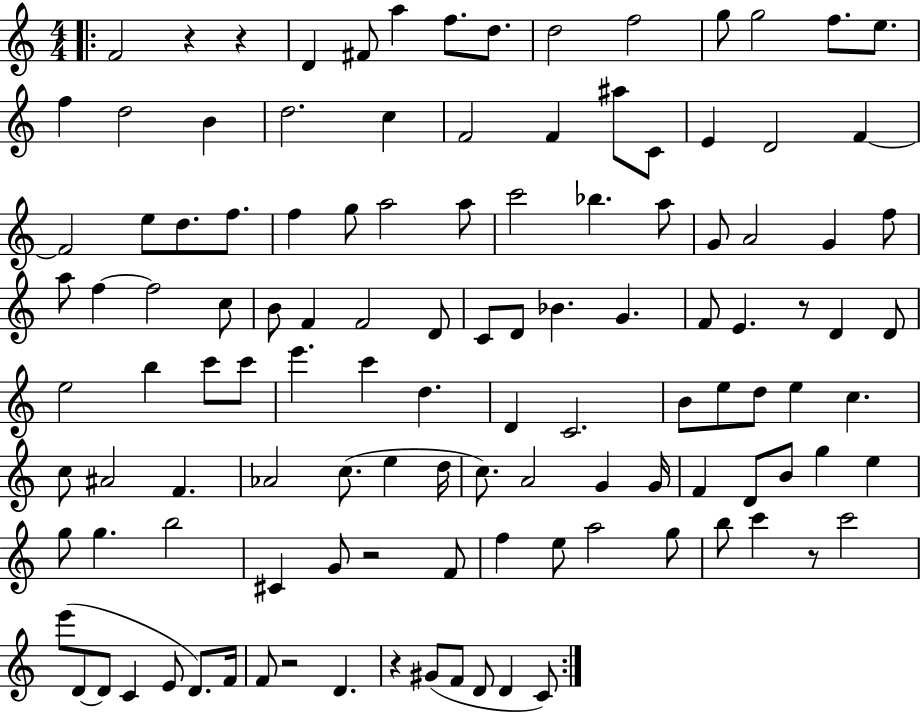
X:1
T:
M:4/4
L:1/8
K:C
|: F4 z2 z2 | D2 ^F a2 =f3/2 d3/2 | d4 f4 | g g4 f3/2 e3/2 |
f2 d4 B2 | d6 c2 | F4 F2 ^a C | E2 D4 F2- |
F4 e d3/2 f3/2 | f2 g a4 a | c'4 _b3 a | G A4 G2 f |
a f2- f4 c | B F2 F4 D | C D _B3 G3 | F E3 z D2 D |
e4 b2 c' c' | e'3 c'2 d3 | D2 C6 | B e d e2 c3 |
c ^A4 F3 | _A4 (c3/2 e2 d/2 | c3/2) A4 G2 G/2 | F2 D B g2 e2 |
g g3 b4 | ^C2 G z4 F | f2 e a4 g | b c'2 z c'4 |
(e' D- D C2 E D3/2) F/2 | F z4 D3 | z2 (^G F D D2 C) :|